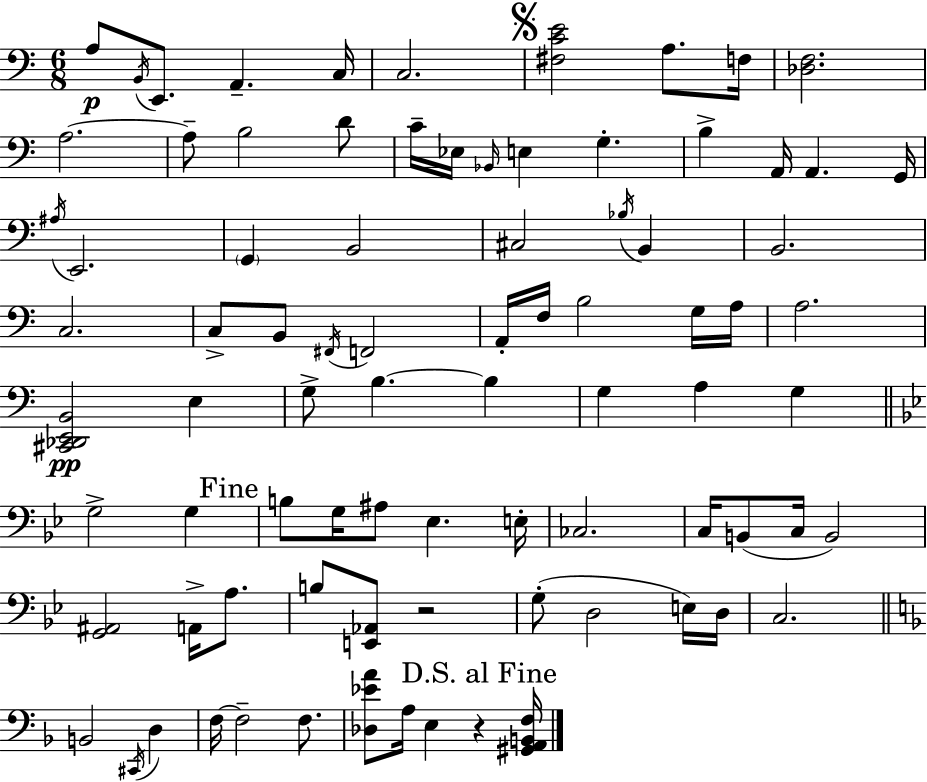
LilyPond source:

{
  \clef bass
  \numericTimeSignature
  \time 6/8
  \key a \minor
  a8\p \acciaccatura { b,16 } e,8. a,4.-- c16 | c2. | \mark \markup { \musicglyph "scripts.segno" } <fis c' e'>2 a8. f16 | <des f>2. | \break a2.~ | a8-- b2 d'8 | c'16-- ees16 \grace { bes,16 } e4 g4.-. | b4-> a,16 a,4. g,16 | \break \acciaccatura { ais16 } e,2. | \parenthesize g,4 b,2 | cis2 \acciaccatura { bes16 } b,4 | b,2. | \break c2. | c8-> b,8 \acciaccatura { fis,16 } f,2 | a,16-. f16 b2 g16 a16 | a2. | \break <cis, des, e, b,>2\pp e4 | g8-> b4.~ b4 | g4 a4 g4 | \bar "||" \break \key bes \major g2-> g4 | \once \override Score.RehearsalMark.break-visibility = #begin-of-line-invisible \once \override Score.RehearsalMark.self-alignment-X = #RIGHT \mark "Fine" b8 g16 ais8 ees4. e16-. | ces2. | c16 b,8( c16 b,2) | \break <g, ais,>2 a,16-> a8. | b8 <e, aes,>8 r2 | g8-.( d2 e16) d16 | c2. | \break \bar "||" \break \key f \major b,2 \acciaccatura { cis,16 } d4 | f16~ f2-- f8. | <des ees' a'>8 a16 e4 r4 <gis, a, b, f>16 | \once \override Score.RehearsalMark.break-visibility = #begin-of-line-invisible \once \override Score.RehearsalMark.self-alignment-X = #RIGHT \mark "D.S. al Fine" \bar "|."
}